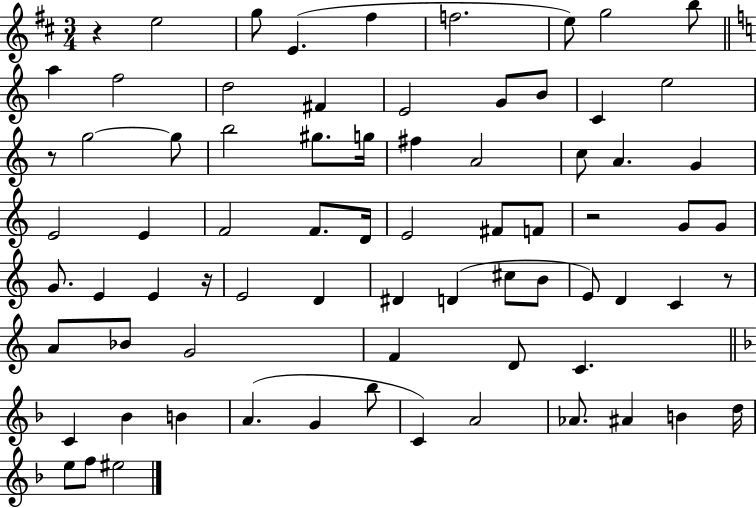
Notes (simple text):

R/q E5/h G5/e E4/q. F#5/q F5/h. E5/e G5/h B5/e A5/q F5/h D5/h F#4/q E4/h G4/e B4/e C4/q E5/h R/e G5/h G5/e B5/h G#5/e. G5/s F#5/q A4/h C5/e A4/q. G4/q E4/h E4/q F4/h F4/e. D4/s E4/h F#4/e F4/e R/h G4/e G4/e G4/e. E4/q E4/q R/s E4/h D4/q D#4/q D4/q C#5/e B4/e E4/e D4/q C4/q R/e A4/e Bb4/e G4/h F4/q D4/e C4/q. C4/q Bb4/q B4/q A4/q. G4/q Bb5/e C4/q A4/h Ab4/e. A#4/q B4/q D5/s E5/e F5/e E#5/h